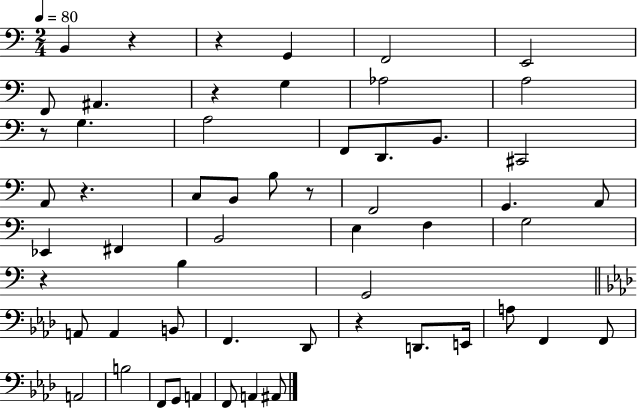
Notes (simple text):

B2/q R/q R/q G2/q F2/h E2/h F2/e A#2/q. R/q G3/q Ab3/h A3/h R/e G3/q. A3/h F2/e D2/e. B2/e. C#2/h A2/e R/q. C3/e B2/e B3/e R/e F2/h G2/q. A2/e Eb2/q F#2/q B2/h E3/q F3/q G3/h R/q B3/q G2/h A2/e A2/q B2/e F2/q. Db2/e R/q D2/e. E2/s A3/e F2/q F2/e A2/h B3/h F2/e G2/e A2/q F2/e A2/q A#2/e